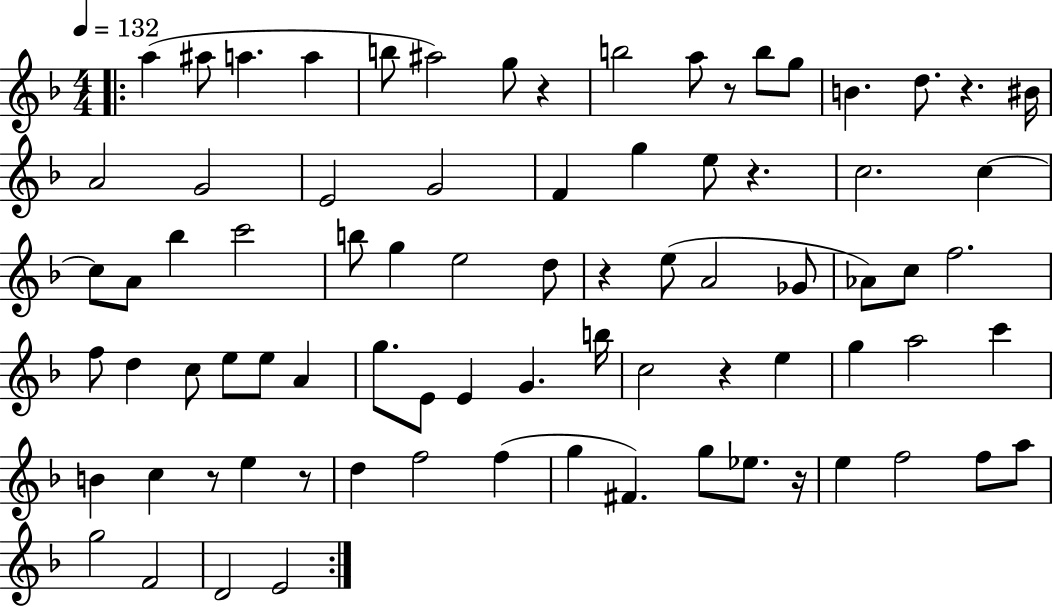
A5/q A#5/e A5/q. A5/q B5/e A#5/h G5/e R/q B5/h A5/e R/e B5/e G5/e B4/q. D5/e. R/q. B#4/s A4/h G4/h E4/h G4/h F4/q G5/q E5/e R/q. C5/h. C5/q C5/e A4/e Bb5/q C6/h B5/e G5/q E5/h D5/e R/q E5/e A4/h Gb4/e Ab4/e C5/e F5/h. F5/e D5/q C5/e E5/e E5/e A4/q G5/e. E4/e E4/q G4/q. B5/s C5/h R/q E5/q G5/q A5/h C6/q B4/q C5/q R/e E5/q R/e D5/q F5/h F5/q G5/q F#4/q. G5/e Eb5/e. R/s E5/q F5/h F5/e A5/e G5/h F4/h D4/h E4/h